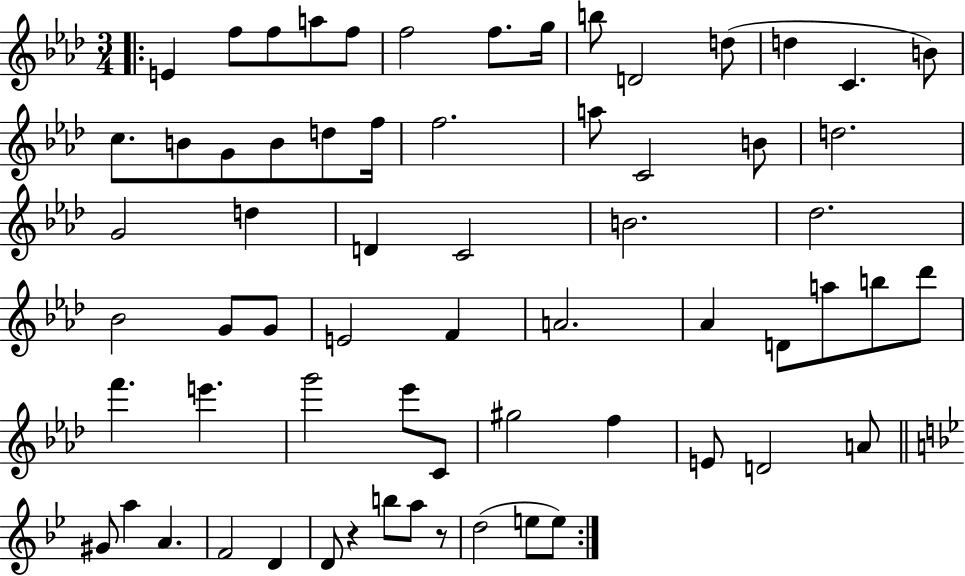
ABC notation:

X:1
T:
M:3/4
L:1/8
K:Ab
|: =E2 f f =a f | f4 f3/2 g/2 | =b =D4 (=d | =d2 C3 =B) |
c3/2 =B G =B =d f/2 | f6 | =a C4 =B | =d6 |
G4 =d2 | =D2 C4 | =B6 | d6 |
B4 G G | =E4 F2 | =A6 | A2 =D =a =b _d' |
f'3 =e'3 | g'4 e' C | ^g4 f2 | =E =D4 =A ||
K:Bb
^G a2 A3 | F4 D2 | D z2 =b a z | (d4 =e =e) :|